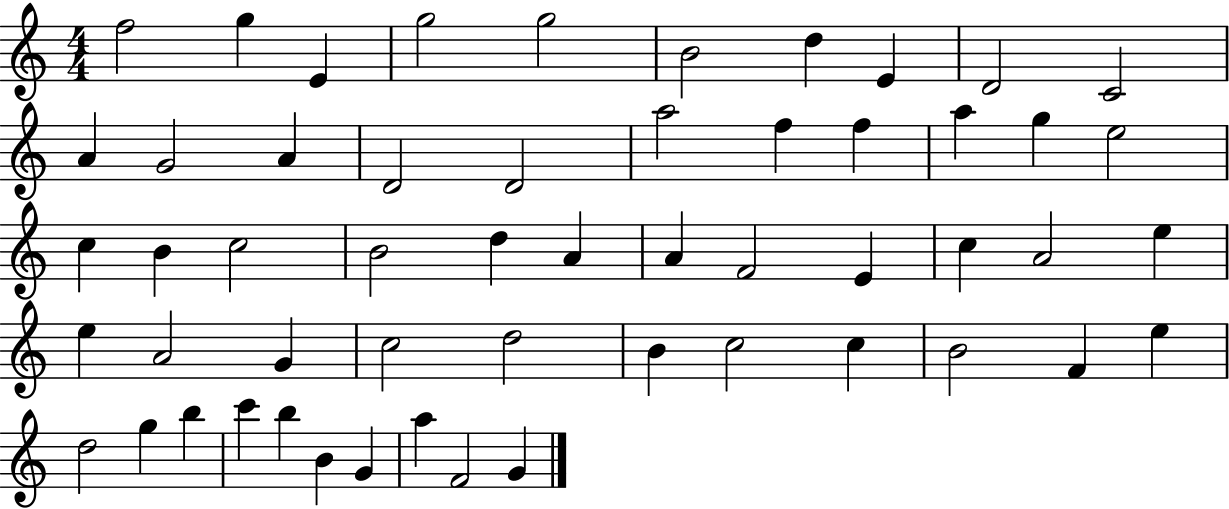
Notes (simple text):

F5/h G5/q E4/q G5/h G5/h B4/h D5/q E4/q D4/h C4/h A4/q G4/h A4/q D4/h D4/h A5/h F5/q F5/q A5/q G5/q E5/h C5/q B4/q C5/h B4/h D5/q A4/q A4/q F4/h E4/q C5/q A4/h E5/q E5/q A4/h G4/q C5/h D5/h B4/q C5/h C5/q B4/h F4/q E5/q D5/h G5/q B5/q C6/q B5/q B4/q G4/q A5/q F4/h G4/q